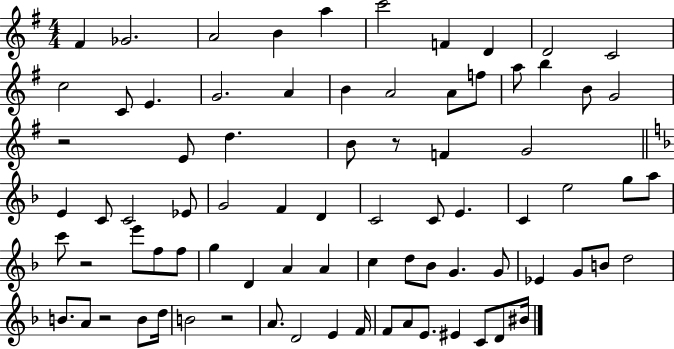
{
  \clef treble
  \numericTimeSignature
  \time 4/4
  \key g \major
  fis'4 ges'2. | a'2 b'4 a''4 | c'''2 f'4 d'4 | d'2 c'2 | \break c''2 c'8 e'4. | g'2. a'4 | b'4 a'2 a'8 f''8 | a''8 b''4 b'8 g'2 | \break r2 e'8 d''4. | b'8 r8 f'4 g'2 | \bar "||" \break \key d \minor e'4 c'8 c'2 ees'8 | g'2 f'4 d'4 | c'2 c'8 e'4. | c'4 e''2 g''8 a''8 | \break c'''8 r2 e'''8 f''8 f''8 | g''4 d'4 a'4 a'4 | c''4 d''8 bes'8 g'4. g'8 | ees'4 g'8 b'8 d''2 | \break b'8. a'8 r2 b'8 d''16 | b'2 r2 | a'8. d'2 e'4 f'16 | f'8 a'8 e'8. eis'4 c'8 d'8 bis'16 | \break \bar "|."
}